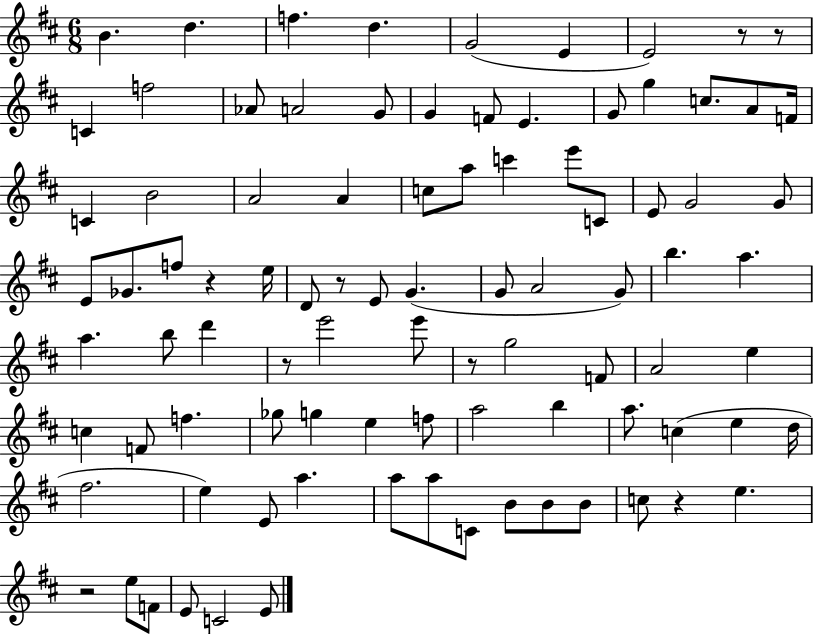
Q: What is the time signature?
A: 6/8